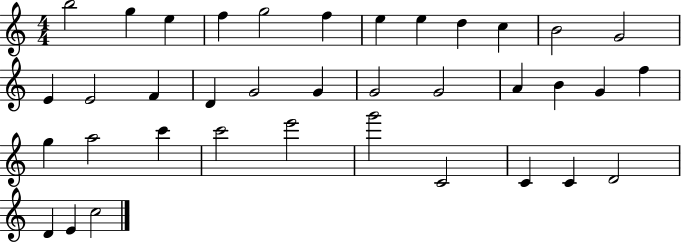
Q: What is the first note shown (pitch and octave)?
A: B5